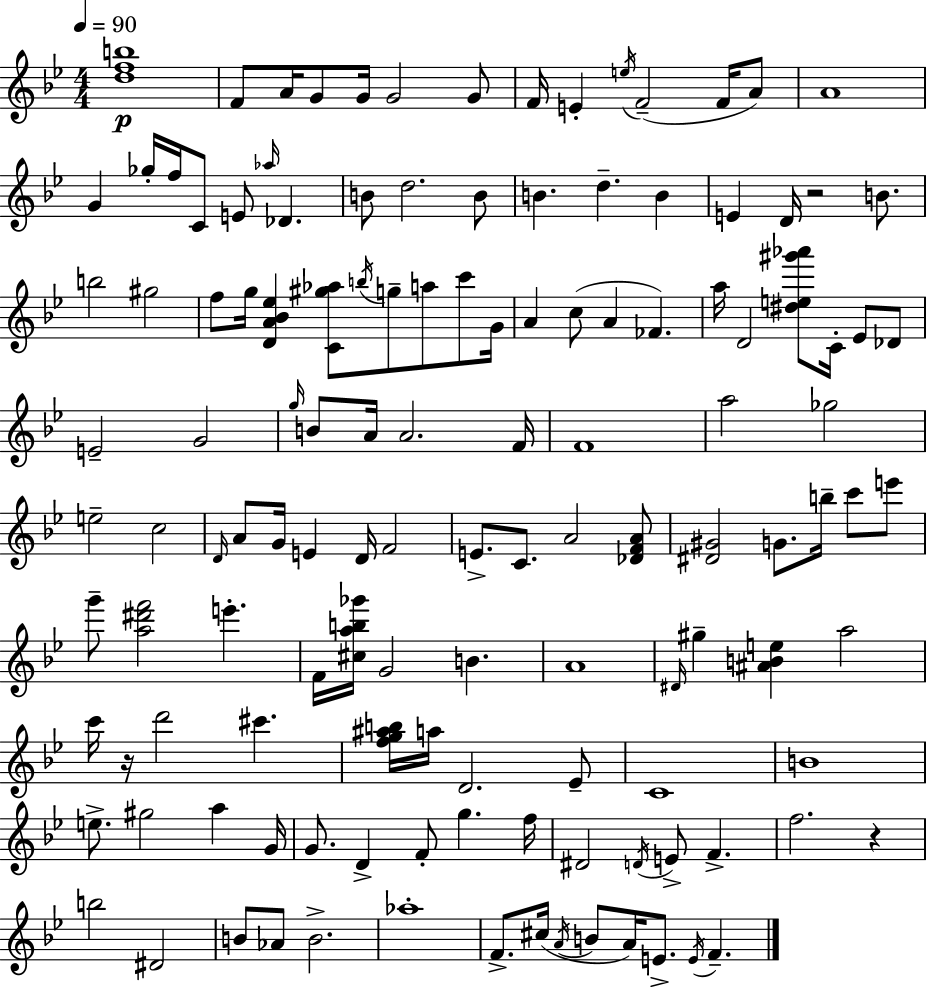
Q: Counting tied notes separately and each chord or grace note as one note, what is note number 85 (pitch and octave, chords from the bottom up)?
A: B4